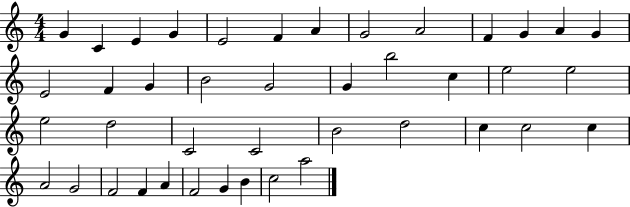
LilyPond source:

{
  \clef treble
  \numericTimeSignature
  \time 4/4
  \key c \major
  g'4 c'4 e'4 g'4 | e'2 f'4 a'4 | g'2 a'2 | f'4 g'4 a'4 g'4 | \break e'2 f'4 g'4 | b'2 g'2 | g'4 b''2 c''4 | e''2 e''2 | \break e''2 d''2 | c'2 c'2 | b'2 d''2 | c''4 c''2 c''4 | \break a'2 g'2 | f'2 f'4 a'4 | f'2 g'4 b'4 | c''2 a''2 | \break \bar "|."
}